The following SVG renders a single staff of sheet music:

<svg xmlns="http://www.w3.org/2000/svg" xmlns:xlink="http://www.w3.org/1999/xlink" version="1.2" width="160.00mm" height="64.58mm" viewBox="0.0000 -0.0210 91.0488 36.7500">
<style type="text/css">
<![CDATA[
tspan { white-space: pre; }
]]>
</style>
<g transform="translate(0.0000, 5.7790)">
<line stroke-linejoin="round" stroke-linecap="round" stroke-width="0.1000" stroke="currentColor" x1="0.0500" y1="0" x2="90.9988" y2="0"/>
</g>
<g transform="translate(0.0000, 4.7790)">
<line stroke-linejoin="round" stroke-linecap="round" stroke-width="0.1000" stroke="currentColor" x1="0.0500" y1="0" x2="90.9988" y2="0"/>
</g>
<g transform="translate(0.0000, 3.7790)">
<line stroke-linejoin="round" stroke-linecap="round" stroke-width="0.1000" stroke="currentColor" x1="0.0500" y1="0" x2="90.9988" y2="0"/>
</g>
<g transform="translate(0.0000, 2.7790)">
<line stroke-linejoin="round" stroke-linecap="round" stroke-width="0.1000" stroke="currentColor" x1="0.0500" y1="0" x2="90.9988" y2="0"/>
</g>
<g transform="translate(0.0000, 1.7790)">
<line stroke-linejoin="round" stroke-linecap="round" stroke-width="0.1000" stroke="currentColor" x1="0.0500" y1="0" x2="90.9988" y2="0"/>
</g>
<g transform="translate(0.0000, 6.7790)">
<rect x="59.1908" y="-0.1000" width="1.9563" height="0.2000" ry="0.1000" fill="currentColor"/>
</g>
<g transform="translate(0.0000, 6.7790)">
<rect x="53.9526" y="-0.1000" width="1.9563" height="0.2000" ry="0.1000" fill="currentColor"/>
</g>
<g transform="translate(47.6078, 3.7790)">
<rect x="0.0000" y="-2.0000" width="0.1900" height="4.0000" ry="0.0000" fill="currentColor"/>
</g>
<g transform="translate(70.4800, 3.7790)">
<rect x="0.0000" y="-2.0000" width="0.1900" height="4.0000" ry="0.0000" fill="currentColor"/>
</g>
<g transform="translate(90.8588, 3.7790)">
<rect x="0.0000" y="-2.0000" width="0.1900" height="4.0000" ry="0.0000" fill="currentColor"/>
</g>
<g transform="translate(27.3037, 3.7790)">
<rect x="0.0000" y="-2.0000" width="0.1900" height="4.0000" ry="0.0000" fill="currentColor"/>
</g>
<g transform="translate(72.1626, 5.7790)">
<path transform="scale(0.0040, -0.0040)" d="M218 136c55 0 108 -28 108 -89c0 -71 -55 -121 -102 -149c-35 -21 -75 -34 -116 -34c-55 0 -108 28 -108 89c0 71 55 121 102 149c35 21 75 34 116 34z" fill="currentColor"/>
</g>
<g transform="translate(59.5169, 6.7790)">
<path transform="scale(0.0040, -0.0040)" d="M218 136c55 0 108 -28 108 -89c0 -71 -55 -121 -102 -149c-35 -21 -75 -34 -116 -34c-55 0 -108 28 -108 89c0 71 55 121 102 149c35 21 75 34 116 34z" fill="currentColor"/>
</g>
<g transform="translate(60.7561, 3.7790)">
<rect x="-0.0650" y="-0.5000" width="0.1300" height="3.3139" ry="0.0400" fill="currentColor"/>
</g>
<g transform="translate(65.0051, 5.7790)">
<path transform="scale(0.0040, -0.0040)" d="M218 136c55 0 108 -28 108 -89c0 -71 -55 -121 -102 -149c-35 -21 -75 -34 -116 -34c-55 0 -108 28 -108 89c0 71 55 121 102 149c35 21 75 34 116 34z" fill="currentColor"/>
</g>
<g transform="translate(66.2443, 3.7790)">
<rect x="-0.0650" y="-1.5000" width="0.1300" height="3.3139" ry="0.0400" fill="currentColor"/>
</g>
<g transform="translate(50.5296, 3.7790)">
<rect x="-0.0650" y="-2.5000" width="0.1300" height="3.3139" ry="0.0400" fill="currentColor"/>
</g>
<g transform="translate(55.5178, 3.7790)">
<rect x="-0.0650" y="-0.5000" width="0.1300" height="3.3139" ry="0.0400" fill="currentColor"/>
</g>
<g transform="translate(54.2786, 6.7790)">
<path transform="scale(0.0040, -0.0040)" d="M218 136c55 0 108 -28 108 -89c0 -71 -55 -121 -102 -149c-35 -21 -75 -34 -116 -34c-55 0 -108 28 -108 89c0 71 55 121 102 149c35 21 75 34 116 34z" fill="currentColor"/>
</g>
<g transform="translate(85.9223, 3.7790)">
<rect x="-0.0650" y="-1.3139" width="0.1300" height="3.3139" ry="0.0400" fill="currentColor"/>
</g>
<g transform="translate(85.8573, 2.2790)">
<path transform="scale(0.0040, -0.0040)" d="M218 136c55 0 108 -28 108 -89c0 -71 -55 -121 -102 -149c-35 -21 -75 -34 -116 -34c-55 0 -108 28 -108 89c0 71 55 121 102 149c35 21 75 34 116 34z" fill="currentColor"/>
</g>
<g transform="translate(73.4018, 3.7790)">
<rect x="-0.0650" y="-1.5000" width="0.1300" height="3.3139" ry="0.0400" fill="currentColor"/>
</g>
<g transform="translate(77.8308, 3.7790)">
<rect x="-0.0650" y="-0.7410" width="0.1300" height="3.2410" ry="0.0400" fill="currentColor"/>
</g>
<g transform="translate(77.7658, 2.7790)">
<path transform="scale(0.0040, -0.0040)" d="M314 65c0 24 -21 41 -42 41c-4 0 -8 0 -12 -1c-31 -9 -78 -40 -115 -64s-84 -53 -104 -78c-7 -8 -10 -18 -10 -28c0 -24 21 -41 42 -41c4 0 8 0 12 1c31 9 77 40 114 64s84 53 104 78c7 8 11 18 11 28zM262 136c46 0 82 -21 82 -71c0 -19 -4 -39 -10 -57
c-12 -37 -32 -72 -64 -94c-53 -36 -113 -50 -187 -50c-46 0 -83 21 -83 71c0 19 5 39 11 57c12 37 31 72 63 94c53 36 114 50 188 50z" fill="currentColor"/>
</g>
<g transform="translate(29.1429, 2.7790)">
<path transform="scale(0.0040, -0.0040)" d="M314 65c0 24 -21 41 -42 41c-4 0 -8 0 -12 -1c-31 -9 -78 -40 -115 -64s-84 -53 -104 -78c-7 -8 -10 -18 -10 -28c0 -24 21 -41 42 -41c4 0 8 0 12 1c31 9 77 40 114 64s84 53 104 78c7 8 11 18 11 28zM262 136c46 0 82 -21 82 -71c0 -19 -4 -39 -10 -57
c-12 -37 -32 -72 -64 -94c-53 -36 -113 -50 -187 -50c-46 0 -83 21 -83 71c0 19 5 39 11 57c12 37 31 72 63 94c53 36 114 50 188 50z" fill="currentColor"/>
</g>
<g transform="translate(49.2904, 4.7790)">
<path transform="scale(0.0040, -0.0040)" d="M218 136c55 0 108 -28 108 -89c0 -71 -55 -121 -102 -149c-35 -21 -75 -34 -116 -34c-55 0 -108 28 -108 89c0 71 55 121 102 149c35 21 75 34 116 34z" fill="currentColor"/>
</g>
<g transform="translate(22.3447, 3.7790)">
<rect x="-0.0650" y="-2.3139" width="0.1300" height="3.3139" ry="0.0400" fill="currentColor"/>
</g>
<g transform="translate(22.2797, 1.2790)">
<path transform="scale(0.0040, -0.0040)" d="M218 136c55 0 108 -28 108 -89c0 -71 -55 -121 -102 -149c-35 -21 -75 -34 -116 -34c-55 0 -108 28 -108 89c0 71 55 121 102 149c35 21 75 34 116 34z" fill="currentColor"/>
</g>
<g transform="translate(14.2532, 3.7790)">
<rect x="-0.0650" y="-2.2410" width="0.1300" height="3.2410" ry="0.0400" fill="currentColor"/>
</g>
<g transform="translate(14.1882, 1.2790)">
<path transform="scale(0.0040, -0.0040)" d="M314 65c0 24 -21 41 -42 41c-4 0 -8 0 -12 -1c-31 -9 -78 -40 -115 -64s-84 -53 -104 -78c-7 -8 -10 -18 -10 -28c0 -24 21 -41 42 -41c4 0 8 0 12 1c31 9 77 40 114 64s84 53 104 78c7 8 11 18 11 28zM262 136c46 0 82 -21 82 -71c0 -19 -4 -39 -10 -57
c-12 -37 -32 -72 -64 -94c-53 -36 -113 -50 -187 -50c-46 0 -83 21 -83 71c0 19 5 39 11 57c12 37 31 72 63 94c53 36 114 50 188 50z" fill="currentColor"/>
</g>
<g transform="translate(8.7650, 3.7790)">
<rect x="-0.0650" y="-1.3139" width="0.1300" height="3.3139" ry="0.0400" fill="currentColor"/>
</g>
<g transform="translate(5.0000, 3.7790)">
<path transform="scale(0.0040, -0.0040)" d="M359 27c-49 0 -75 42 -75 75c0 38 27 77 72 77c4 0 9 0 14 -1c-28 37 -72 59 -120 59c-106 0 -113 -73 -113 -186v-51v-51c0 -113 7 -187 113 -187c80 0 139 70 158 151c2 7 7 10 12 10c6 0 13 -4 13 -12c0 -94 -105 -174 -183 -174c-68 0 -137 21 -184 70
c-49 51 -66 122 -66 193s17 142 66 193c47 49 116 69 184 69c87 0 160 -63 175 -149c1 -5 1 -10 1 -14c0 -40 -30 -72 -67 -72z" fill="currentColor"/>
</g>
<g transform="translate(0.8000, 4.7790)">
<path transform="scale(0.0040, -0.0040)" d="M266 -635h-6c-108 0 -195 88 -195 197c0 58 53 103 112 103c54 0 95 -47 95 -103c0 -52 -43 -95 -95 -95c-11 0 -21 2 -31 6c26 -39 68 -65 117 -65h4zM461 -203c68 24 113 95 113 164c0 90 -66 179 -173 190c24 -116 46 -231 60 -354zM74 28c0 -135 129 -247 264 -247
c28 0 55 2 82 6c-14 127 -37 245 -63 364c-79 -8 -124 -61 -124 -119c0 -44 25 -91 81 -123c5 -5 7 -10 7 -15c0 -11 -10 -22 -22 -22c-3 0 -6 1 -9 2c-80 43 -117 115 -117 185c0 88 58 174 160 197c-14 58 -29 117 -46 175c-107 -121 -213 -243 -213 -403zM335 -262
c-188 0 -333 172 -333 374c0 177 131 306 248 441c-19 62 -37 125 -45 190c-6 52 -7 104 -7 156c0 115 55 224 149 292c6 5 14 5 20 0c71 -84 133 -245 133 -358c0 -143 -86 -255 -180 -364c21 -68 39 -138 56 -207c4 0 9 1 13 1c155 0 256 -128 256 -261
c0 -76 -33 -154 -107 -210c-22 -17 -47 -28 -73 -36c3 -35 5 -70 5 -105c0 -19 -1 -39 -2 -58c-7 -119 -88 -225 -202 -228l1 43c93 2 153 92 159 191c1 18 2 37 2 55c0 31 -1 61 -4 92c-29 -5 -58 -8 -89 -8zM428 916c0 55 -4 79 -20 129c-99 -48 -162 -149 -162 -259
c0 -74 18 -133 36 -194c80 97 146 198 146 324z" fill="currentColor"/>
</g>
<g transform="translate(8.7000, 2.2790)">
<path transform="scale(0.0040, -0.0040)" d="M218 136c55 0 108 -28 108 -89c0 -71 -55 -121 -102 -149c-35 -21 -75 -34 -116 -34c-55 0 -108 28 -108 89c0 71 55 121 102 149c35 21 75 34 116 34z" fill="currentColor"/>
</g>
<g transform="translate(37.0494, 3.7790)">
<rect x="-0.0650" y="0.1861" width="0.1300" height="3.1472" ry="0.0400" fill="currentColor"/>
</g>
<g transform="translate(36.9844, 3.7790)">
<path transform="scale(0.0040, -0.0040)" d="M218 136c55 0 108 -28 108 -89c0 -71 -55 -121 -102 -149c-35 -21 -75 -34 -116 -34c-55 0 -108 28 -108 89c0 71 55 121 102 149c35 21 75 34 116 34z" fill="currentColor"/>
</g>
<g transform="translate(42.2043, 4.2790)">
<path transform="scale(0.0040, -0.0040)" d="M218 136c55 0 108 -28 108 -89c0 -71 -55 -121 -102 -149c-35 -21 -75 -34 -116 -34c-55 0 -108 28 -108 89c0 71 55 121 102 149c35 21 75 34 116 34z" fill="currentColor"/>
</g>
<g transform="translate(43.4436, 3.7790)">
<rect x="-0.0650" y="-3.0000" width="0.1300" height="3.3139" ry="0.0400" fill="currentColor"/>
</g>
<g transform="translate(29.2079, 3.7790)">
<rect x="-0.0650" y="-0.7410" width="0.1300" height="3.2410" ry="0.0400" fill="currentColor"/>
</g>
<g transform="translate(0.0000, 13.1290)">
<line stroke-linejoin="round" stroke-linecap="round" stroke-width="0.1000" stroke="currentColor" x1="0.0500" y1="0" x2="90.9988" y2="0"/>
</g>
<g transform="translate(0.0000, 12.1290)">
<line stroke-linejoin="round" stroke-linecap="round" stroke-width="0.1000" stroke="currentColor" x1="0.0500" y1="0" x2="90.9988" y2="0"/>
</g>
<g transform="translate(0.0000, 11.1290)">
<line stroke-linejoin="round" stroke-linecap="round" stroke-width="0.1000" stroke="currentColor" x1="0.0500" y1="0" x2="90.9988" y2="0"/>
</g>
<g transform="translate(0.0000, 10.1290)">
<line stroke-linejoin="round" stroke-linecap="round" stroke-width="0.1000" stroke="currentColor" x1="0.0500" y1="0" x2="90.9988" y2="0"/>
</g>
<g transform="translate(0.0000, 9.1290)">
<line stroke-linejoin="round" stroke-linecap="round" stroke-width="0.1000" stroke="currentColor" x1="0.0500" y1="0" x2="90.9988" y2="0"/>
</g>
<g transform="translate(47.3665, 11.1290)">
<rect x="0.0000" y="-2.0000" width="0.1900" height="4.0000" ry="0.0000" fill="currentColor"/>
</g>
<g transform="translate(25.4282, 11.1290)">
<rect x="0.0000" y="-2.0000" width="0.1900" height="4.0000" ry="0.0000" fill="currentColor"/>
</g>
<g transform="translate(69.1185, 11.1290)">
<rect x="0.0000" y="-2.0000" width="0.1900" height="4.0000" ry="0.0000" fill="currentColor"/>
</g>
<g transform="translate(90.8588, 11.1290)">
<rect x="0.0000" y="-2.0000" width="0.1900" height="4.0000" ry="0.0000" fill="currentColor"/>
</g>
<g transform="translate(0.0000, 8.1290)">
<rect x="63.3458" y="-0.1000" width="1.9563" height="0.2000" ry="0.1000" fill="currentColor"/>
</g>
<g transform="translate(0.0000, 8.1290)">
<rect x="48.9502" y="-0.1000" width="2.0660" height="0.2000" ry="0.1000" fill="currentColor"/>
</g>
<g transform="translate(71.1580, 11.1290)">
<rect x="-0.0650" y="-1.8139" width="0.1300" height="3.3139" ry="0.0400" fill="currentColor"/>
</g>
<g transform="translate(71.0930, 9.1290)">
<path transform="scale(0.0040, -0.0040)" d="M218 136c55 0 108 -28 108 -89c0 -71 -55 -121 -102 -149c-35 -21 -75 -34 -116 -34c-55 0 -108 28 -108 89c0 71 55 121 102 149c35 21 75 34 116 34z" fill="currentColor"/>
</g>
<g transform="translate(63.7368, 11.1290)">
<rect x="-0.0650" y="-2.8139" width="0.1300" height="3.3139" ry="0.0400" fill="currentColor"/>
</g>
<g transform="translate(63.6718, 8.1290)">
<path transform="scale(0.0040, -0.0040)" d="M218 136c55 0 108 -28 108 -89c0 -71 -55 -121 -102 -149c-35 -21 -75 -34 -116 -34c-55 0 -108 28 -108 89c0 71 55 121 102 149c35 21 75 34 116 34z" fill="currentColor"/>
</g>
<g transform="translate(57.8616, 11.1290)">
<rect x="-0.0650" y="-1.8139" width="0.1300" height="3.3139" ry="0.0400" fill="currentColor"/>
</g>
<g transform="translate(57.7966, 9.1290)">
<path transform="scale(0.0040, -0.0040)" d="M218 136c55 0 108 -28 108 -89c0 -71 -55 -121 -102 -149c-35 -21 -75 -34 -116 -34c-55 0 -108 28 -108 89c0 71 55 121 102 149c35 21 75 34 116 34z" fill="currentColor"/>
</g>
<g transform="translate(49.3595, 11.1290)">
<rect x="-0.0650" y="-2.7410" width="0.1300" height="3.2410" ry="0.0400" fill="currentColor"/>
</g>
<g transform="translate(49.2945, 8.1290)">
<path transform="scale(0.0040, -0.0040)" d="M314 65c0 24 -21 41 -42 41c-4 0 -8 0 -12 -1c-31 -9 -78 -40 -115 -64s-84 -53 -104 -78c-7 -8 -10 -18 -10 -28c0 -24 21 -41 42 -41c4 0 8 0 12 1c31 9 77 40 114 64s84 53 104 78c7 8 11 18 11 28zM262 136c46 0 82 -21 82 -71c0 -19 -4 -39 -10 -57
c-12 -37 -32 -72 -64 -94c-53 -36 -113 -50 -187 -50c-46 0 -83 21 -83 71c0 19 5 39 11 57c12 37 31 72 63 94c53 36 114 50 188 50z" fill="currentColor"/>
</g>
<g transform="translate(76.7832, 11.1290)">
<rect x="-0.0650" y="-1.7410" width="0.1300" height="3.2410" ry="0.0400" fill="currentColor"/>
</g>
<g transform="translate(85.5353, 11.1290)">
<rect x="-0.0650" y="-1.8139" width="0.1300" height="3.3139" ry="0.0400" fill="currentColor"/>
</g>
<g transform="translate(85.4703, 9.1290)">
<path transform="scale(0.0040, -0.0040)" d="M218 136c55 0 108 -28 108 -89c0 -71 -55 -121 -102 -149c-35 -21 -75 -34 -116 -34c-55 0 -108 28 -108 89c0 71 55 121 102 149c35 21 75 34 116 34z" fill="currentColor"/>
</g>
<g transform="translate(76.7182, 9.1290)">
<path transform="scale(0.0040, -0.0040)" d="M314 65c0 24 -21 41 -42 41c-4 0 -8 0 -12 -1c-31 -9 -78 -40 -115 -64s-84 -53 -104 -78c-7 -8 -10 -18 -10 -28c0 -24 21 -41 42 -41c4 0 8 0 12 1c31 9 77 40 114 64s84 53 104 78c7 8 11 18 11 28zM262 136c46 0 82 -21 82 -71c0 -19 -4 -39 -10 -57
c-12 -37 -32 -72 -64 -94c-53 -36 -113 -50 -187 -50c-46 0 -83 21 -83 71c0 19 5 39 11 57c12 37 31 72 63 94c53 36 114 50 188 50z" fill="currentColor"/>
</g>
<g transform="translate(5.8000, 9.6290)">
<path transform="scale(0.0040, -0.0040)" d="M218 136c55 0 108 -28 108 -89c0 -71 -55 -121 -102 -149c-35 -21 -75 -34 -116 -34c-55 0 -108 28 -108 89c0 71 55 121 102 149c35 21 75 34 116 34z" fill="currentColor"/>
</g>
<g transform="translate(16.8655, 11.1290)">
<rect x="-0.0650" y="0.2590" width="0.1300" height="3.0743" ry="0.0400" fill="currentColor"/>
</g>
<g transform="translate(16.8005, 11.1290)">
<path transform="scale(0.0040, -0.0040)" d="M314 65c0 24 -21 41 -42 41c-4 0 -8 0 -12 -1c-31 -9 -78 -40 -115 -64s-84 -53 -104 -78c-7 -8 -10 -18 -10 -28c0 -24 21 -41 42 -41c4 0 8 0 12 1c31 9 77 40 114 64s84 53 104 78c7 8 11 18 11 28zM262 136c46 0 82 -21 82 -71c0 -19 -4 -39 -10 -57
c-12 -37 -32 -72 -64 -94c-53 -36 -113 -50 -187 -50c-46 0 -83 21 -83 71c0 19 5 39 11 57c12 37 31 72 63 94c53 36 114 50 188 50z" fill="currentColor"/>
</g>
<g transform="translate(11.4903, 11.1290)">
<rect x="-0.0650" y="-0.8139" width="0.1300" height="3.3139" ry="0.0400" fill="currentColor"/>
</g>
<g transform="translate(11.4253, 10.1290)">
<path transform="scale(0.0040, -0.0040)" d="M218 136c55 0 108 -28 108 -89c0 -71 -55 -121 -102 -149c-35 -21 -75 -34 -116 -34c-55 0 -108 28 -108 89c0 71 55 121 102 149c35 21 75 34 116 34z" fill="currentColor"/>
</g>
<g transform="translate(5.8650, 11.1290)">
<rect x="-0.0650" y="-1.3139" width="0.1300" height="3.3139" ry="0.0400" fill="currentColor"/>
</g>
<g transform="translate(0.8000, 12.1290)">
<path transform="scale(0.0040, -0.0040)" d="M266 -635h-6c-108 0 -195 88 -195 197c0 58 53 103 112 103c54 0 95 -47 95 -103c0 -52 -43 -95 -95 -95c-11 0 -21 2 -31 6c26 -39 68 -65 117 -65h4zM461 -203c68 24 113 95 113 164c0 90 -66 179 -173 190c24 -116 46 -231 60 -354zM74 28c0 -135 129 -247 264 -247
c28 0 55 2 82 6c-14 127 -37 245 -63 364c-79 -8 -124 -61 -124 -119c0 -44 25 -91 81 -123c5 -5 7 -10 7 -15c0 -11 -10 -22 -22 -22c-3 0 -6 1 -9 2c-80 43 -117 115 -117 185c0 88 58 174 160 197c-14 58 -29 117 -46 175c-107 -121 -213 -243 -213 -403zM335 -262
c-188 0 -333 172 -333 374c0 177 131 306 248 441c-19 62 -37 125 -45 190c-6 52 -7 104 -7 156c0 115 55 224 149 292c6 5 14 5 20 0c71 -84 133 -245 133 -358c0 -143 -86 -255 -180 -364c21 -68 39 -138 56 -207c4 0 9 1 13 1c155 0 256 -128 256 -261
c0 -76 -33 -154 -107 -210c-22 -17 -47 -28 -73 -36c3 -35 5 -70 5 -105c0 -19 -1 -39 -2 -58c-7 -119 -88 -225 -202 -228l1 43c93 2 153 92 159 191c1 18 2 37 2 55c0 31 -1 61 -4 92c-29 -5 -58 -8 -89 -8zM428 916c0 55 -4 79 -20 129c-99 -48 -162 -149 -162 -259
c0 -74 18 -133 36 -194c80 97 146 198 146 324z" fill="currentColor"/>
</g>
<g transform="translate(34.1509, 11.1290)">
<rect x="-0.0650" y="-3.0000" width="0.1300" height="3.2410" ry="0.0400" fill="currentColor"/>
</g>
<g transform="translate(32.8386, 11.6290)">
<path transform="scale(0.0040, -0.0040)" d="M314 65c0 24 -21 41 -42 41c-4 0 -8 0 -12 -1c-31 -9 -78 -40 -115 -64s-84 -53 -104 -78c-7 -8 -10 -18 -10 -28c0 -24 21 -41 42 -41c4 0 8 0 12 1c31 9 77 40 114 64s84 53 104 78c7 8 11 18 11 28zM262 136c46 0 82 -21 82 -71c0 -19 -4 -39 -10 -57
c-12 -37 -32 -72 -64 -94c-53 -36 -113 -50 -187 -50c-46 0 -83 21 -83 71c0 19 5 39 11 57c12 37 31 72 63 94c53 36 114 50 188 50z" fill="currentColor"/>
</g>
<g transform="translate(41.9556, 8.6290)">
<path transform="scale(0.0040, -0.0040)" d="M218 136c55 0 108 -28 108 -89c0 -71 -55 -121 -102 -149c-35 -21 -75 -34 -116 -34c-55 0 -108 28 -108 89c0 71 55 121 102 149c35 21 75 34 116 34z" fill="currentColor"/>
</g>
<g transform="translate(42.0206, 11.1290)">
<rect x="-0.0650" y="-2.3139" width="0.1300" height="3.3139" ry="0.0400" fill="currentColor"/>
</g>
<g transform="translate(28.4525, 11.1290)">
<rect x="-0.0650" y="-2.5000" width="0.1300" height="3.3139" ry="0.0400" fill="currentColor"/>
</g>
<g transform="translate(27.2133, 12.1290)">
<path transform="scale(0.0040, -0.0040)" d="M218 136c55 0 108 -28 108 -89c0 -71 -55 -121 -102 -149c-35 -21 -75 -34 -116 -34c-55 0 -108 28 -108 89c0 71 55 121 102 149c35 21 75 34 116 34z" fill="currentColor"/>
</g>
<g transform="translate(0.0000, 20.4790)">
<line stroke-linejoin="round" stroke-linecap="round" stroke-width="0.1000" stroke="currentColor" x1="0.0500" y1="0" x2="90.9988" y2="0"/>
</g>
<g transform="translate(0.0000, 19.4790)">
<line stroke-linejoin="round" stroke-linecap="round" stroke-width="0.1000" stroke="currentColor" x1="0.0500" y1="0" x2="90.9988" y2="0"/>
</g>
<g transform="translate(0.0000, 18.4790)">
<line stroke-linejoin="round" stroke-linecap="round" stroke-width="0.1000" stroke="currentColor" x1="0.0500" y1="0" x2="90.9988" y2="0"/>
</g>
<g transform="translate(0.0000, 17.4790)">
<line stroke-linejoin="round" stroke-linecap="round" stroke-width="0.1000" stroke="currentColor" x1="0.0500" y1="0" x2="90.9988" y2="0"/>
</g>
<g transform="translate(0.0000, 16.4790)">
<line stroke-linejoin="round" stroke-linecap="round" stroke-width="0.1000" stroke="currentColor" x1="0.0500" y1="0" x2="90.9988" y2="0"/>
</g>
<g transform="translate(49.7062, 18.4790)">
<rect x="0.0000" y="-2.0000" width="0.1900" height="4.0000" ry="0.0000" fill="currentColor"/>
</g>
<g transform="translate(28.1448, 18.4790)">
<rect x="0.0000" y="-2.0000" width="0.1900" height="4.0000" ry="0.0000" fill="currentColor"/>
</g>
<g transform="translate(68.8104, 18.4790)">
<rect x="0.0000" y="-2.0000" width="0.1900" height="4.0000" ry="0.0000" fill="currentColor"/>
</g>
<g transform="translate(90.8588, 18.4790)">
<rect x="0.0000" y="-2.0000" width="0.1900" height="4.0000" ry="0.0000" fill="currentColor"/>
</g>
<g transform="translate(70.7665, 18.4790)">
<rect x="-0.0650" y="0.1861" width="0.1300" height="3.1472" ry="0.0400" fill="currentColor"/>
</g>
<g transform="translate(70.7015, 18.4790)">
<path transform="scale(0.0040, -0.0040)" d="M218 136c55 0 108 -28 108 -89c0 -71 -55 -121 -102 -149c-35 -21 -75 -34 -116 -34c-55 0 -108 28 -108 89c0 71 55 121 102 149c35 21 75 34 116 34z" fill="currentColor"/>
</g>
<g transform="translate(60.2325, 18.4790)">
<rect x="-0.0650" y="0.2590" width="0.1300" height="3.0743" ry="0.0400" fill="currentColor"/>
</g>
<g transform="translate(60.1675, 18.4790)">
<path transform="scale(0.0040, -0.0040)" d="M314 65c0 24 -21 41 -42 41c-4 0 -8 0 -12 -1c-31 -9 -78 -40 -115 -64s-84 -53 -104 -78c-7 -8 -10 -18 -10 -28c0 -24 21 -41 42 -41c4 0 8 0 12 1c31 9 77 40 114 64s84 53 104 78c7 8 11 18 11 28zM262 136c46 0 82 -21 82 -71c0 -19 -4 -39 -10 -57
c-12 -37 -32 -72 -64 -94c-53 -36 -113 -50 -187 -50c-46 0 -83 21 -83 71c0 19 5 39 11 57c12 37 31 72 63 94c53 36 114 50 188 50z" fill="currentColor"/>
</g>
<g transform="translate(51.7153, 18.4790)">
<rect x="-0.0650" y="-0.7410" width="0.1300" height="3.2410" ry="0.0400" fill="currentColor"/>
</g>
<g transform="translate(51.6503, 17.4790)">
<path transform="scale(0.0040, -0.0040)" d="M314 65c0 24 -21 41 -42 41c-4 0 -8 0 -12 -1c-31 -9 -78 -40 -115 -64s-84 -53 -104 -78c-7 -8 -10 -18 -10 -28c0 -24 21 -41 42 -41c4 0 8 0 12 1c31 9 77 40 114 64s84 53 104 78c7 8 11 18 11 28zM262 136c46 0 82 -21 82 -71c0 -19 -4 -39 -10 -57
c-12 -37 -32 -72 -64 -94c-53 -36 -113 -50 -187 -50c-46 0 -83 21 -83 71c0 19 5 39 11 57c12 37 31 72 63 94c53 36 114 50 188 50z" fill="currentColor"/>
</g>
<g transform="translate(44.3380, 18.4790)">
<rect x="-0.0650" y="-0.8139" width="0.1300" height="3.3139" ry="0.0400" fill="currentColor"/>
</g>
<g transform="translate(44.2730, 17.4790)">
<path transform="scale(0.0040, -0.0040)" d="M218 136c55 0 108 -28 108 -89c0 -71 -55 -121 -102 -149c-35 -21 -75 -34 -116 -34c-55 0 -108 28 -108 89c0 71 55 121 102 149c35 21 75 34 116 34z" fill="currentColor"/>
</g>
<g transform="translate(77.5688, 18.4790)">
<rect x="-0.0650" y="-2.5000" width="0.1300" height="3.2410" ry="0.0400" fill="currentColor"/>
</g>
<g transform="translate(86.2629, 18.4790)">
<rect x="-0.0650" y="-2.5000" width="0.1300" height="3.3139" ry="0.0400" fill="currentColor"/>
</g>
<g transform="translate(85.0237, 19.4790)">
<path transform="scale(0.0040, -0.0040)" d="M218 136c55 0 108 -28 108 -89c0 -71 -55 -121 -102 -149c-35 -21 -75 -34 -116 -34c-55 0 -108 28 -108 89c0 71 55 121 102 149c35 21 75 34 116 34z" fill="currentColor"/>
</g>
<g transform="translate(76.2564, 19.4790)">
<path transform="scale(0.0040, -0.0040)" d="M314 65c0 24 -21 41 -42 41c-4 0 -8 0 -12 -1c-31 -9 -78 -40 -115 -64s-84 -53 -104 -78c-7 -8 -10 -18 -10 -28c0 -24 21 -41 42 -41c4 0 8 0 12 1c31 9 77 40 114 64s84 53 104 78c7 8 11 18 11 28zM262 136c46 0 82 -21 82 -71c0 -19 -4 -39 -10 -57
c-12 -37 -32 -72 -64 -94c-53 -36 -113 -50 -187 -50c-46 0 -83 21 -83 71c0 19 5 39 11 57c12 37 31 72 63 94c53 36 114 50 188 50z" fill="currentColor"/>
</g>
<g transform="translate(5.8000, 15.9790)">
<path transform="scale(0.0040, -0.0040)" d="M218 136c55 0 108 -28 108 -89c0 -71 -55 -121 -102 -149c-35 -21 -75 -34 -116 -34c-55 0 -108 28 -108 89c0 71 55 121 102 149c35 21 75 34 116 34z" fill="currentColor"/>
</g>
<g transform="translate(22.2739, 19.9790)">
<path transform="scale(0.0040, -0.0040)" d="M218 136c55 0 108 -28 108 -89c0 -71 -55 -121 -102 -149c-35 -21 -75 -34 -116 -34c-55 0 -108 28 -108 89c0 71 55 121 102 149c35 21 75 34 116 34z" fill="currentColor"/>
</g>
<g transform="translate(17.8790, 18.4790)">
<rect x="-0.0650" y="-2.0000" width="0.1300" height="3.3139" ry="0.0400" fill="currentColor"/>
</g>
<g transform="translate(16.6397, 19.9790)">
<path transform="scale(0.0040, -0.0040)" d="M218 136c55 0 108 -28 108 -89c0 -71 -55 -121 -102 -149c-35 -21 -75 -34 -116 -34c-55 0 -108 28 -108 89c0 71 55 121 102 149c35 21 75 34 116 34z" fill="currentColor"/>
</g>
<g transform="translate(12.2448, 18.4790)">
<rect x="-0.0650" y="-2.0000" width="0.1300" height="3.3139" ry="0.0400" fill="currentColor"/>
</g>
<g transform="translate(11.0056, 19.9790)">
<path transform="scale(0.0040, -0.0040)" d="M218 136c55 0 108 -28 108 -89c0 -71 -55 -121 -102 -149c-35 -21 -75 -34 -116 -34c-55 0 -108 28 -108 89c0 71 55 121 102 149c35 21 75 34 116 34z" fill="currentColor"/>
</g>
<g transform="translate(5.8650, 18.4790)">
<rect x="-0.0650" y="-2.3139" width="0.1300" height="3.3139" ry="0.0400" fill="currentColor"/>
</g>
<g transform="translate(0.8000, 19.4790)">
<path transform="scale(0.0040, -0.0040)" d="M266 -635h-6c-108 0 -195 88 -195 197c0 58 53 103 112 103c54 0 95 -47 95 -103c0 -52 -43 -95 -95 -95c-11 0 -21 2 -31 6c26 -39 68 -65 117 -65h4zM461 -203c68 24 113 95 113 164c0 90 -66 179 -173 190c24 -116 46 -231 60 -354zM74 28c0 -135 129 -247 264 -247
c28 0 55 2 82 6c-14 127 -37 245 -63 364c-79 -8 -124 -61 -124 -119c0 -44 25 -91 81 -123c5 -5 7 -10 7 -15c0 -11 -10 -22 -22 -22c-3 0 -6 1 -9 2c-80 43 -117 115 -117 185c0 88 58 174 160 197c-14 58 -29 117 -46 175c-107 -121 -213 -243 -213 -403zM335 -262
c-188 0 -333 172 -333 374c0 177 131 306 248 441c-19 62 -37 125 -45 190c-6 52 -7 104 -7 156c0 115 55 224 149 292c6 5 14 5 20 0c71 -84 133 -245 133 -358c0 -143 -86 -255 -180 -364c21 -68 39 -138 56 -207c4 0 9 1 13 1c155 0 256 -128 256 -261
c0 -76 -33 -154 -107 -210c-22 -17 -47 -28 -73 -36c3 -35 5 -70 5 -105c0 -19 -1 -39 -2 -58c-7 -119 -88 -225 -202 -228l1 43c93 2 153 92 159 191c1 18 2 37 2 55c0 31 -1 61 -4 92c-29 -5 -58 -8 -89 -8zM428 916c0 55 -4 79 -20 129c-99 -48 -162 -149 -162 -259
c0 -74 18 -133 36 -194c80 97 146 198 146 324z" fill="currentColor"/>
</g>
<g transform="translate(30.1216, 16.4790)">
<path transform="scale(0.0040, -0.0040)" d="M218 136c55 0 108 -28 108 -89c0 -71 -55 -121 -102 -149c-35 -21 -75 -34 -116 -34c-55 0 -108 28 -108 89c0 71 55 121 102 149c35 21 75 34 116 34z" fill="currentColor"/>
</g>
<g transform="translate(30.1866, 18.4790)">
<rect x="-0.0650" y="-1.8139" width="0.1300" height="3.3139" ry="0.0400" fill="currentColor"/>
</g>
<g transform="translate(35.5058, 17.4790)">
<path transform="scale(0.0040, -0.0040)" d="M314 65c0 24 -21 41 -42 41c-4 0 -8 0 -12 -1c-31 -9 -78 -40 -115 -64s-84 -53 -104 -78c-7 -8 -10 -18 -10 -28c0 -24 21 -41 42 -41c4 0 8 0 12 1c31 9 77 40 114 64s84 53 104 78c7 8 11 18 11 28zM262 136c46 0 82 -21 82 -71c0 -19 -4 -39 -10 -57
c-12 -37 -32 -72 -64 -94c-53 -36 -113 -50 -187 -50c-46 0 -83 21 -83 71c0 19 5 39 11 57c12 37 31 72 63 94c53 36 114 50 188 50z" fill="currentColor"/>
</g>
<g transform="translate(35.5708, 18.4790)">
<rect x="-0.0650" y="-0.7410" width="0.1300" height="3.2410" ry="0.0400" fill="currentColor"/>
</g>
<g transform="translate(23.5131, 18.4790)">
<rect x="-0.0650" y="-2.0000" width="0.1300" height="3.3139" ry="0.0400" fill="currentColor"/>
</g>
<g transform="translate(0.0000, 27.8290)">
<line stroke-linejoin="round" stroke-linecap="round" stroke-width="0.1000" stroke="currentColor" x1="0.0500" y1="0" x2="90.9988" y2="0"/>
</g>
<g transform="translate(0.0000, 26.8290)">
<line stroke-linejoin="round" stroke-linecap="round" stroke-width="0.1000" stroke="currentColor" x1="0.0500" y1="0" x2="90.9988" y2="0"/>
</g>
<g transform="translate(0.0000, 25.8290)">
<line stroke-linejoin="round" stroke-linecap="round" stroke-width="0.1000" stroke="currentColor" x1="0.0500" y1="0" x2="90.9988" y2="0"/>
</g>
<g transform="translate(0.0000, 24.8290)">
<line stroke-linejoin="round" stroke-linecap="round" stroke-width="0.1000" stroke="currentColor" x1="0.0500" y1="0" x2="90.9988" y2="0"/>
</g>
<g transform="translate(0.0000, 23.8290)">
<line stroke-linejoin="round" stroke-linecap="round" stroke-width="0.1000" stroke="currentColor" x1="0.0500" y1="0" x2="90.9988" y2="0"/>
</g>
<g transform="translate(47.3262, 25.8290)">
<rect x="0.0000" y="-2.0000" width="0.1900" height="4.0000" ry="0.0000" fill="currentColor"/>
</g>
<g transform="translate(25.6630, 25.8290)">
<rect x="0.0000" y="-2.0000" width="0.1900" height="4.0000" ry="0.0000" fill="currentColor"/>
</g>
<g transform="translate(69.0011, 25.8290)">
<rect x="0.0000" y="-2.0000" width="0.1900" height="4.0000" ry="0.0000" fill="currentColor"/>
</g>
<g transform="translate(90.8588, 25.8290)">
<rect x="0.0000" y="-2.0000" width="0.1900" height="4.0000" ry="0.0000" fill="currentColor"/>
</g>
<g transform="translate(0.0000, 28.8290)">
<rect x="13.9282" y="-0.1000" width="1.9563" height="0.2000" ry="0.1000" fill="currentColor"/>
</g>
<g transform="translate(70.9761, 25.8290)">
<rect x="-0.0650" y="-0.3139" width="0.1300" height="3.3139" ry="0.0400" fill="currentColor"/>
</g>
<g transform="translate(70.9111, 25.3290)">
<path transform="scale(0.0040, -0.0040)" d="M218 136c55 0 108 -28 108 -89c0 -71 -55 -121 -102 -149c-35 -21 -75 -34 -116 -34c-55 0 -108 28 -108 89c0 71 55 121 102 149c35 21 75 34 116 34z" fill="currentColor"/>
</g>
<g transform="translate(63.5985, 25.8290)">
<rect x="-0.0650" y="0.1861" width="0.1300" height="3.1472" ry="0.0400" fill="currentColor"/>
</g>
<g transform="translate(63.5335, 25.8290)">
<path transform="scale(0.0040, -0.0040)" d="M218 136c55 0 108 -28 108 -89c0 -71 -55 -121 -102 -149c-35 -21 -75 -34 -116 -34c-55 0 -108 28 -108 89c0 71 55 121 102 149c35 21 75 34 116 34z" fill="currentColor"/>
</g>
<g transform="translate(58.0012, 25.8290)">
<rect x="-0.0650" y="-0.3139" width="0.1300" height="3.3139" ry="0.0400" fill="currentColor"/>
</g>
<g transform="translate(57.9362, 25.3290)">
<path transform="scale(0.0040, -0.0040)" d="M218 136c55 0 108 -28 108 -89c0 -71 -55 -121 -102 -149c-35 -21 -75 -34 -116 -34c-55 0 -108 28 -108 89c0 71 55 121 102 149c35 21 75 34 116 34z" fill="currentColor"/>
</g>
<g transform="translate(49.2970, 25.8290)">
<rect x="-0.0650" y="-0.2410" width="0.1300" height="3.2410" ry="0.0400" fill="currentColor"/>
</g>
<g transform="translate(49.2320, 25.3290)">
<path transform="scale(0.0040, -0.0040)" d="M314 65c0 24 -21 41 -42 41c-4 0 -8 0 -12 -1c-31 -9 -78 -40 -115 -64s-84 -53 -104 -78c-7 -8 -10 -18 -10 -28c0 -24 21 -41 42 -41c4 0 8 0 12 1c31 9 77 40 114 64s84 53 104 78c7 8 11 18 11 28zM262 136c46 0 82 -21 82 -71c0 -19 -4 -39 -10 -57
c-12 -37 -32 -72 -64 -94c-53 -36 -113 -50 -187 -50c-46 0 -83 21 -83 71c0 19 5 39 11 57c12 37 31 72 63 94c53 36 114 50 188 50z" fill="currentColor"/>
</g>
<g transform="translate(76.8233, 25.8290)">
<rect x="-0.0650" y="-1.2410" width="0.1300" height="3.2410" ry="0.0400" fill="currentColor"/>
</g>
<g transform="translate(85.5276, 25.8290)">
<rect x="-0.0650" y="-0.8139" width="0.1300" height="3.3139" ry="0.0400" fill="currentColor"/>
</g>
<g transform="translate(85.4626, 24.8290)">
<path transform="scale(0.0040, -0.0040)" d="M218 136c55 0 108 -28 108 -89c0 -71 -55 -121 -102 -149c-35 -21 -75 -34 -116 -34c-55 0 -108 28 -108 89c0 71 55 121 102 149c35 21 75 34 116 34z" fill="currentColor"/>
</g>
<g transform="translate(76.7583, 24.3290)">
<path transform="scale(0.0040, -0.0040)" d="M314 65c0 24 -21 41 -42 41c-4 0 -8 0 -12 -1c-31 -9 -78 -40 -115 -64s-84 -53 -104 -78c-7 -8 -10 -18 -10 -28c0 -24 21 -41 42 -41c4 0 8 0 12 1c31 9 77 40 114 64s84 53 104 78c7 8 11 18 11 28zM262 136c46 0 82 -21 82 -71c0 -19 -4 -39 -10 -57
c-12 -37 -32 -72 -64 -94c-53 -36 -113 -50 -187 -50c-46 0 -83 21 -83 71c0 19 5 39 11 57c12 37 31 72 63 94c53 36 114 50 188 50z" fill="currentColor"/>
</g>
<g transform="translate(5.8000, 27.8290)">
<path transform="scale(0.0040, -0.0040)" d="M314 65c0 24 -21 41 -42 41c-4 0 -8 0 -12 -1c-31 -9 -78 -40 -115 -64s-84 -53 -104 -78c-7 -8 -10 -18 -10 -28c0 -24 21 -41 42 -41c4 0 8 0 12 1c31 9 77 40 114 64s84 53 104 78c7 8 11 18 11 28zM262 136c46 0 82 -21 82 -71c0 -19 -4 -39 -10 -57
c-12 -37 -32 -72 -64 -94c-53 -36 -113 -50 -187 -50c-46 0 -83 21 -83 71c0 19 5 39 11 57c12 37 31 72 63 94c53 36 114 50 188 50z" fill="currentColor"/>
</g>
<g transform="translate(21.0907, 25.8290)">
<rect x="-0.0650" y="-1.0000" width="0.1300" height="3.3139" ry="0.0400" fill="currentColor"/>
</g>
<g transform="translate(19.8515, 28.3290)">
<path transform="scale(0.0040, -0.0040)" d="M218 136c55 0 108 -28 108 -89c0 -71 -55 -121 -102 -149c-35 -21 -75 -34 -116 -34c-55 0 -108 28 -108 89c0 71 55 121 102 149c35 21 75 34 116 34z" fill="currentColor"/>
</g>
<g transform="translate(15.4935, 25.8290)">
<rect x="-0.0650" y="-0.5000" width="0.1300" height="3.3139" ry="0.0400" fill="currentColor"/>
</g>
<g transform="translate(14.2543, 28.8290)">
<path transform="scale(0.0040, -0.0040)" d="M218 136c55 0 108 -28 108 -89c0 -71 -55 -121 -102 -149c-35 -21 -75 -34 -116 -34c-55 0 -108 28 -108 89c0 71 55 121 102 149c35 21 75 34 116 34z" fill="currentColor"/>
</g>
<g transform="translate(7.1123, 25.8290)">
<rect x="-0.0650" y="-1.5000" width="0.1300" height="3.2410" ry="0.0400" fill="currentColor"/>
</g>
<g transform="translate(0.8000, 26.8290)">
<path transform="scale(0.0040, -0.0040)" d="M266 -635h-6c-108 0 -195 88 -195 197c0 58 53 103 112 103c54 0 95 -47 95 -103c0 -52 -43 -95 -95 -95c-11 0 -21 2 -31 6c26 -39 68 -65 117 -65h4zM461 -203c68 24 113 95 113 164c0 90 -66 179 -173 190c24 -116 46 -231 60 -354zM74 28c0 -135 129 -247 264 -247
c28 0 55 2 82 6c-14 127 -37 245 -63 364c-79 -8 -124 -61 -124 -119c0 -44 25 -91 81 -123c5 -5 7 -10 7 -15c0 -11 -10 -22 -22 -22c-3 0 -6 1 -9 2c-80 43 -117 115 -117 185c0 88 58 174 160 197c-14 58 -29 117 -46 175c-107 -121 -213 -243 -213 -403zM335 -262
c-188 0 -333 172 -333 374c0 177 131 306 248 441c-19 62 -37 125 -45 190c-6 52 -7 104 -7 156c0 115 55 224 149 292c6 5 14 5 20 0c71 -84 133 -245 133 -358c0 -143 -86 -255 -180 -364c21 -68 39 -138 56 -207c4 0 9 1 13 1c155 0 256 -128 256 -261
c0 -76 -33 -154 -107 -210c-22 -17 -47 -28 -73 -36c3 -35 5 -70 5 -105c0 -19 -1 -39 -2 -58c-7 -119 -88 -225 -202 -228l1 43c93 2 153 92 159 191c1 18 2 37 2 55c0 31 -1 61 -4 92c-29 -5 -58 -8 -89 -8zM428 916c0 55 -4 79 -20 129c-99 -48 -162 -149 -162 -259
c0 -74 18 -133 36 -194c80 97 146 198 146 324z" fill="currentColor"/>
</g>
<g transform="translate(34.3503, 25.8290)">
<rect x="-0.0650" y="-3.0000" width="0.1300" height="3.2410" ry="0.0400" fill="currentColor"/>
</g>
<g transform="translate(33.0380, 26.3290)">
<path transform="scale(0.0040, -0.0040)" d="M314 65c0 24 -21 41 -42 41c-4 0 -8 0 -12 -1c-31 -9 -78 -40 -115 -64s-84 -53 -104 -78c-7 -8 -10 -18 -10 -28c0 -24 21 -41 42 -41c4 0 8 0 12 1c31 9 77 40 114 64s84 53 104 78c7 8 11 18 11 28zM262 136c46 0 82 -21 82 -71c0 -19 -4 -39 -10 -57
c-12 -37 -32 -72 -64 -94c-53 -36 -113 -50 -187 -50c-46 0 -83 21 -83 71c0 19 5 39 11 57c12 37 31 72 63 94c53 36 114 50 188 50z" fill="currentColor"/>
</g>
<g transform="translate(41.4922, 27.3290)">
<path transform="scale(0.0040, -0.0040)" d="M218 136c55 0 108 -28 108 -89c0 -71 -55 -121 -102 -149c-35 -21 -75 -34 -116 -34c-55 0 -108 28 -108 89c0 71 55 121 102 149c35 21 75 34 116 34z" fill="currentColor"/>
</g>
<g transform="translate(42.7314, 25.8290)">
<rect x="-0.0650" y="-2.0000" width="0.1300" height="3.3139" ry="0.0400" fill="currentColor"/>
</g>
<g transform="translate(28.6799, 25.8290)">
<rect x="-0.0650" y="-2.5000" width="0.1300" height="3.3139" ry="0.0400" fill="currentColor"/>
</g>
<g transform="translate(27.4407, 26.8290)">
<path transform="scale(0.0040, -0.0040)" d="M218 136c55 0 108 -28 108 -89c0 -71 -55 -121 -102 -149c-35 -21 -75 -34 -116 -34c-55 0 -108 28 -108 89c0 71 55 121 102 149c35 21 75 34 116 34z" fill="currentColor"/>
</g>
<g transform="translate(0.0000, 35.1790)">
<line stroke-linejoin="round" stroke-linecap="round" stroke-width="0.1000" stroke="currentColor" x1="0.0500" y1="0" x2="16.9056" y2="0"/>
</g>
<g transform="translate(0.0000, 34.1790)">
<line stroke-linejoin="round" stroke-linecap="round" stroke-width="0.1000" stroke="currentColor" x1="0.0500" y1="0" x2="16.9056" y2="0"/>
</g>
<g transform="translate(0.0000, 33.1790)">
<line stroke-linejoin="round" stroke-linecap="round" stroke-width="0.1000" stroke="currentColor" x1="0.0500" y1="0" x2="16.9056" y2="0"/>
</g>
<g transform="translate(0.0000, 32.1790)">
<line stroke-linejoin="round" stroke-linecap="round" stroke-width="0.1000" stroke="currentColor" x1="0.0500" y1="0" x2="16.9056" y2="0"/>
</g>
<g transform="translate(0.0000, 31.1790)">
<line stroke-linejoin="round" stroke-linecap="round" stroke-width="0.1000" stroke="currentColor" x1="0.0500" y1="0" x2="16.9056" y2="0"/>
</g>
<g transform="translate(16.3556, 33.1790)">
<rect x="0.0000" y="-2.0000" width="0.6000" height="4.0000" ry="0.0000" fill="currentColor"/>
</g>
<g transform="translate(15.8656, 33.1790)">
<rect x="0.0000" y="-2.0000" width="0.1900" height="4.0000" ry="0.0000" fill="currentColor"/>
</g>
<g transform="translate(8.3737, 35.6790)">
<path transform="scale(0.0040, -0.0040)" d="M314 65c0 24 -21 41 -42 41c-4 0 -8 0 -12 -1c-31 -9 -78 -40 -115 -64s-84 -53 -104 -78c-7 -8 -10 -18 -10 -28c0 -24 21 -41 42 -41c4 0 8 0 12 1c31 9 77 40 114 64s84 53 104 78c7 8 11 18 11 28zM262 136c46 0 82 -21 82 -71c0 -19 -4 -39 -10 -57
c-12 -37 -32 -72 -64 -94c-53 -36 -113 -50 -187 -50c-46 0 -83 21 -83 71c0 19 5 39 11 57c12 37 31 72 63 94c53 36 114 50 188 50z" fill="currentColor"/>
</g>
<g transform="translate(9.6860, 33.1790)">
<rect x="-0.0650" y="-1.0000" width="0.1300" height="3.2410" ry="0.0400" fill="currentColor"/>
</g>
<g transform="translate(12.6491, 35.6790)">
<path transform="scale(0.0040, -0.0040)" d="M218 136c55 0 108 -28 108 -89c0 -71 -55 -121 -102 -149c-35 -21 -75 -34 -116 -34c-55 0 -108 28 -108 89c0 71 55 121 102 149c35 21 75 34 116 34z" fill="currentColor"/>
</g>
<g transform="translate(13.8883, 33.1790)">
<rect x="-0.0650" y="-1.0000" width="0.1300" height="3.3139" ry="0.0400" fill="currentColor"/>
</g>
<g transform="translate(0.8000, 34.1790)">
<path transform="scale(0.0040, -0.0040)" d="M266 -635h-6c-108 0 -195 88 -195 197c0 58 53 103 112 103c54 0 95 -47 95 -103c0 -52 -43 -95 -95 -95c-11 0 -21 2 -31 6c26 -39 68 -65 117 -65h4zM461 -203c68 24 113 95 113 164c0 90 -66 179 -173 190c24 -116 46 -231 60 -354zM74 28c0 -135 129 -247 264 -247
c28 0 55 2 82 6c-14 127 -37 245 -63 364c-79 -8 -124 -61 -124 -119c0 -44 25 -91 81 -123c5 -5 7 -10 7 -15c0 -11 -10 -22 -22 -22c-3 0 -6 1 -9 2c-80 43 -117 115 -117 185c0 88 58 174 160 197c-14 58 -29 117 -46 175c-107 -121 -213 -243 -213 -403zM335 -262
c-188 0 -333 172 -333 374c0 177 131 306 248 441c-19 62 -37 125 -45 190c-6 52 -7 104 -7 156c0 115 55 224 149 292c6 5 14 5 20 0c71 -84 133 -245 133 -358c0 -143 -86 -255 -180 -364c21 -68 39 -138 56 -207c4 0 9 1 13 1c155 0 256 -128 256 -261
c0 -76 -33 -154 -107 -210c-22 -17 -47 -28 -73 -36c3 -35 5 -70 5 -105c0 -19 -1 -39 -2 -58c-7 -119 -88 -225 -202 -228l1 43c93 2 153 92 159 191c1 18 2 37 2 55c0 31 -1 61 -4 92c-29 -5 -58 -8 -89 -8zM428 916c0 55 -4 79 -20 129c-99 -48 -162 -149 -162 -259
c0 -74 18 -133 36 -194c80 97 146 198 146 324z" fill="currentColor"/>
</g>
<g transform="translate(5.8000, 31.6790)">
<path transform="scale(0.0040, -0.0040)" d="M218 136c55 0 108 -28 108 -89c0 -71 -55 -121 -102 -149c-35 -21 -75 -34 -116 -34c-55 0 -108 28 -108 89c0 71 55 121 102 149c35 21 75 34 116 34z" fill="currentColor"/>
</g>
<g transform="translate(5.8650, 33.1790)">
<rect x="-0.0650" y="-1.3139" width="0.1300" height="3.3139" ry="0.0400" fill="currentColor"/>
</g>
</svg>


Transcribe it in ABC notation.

X:1
T:
M:C
L:1/8
K:C
e2 g4 g2 | d4 B2 A2 | G2 C2 C2 E2 | E2 d4 e2 |
e2 d2 B4 | G2 A4 g2 | a4 f2 a2 | f2 f4 f2 |
g2 F2 F2 F2 | f2 d4 d2 | d4 B4 | B2 G4 G2 |
E4 C2 D2 | G2 A4 F2 | c4 c2 B2 | c2 e4 d2 |
e2 D4 D2 |]